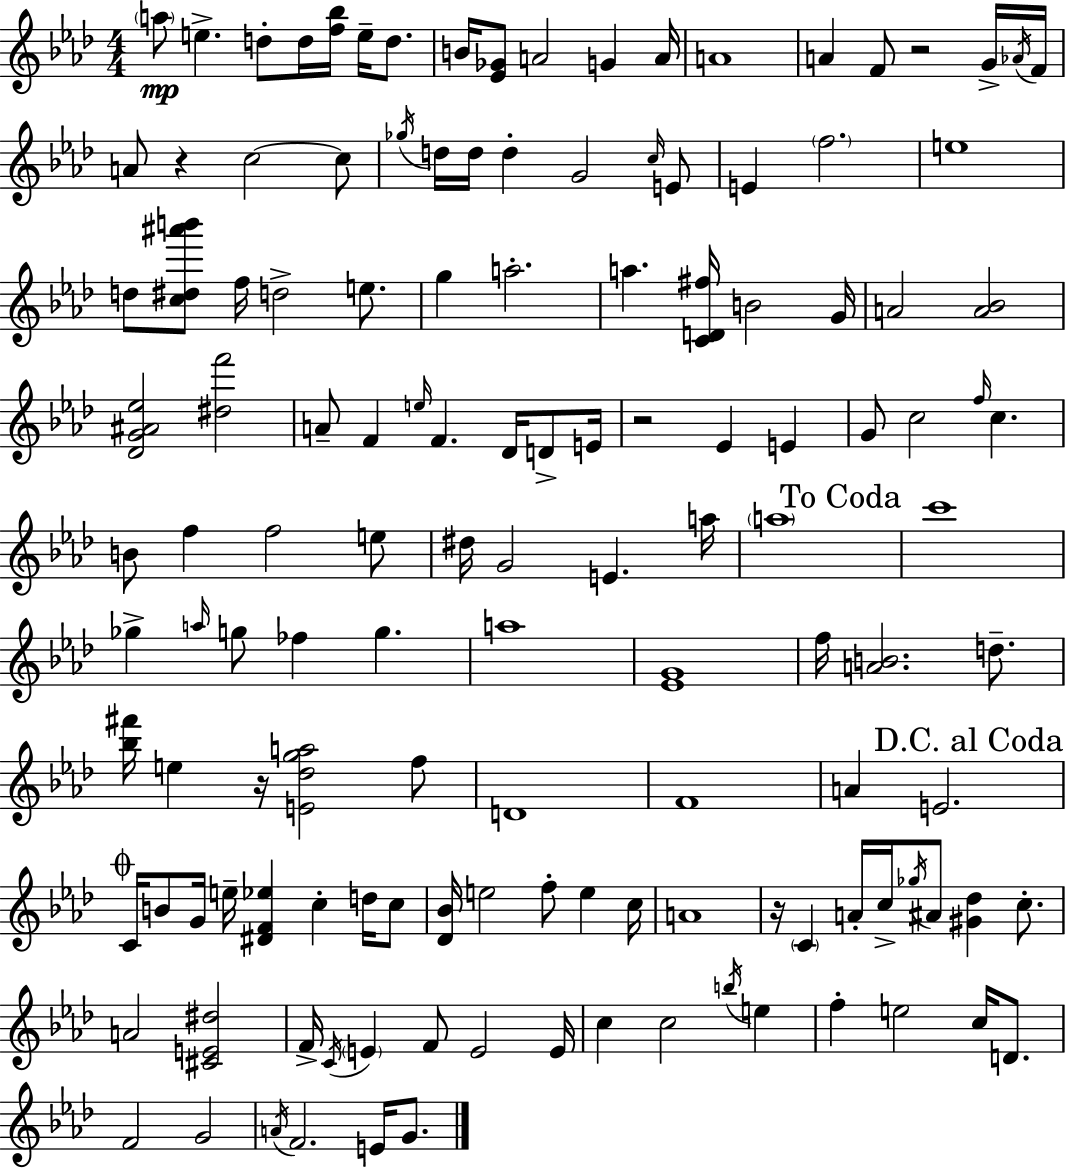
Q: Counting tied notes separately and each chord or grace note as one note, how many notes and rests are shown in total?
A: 135